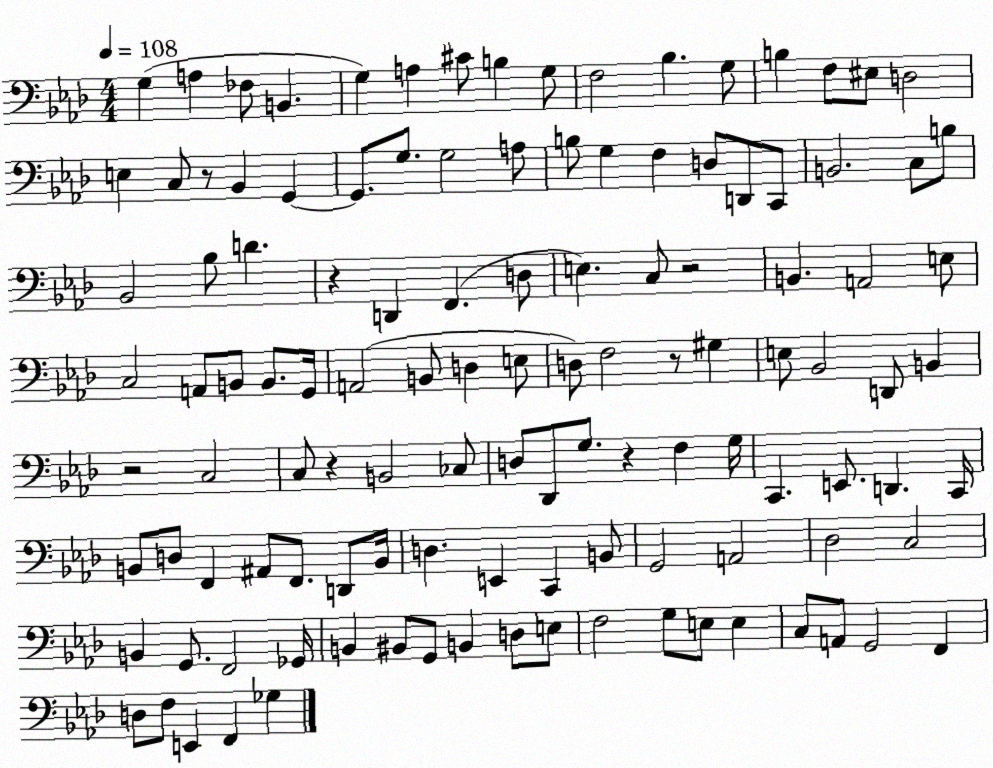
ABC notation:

X:1
T:
M:4/4
L:1/8
Q:1/4=108
K:Ab clef=bass
(G,2 =A,2 _F, =B,,3 | G,2) =A,2 ^C =B,2 G, | F,4 B,3 G, | =B,2 F, ^E, =D,4 |
=E,2 C, z B,,2 G,,2- | G,,3/2 G,3/2 G,4 =A, | =B, G,2 F,2 =D, =D,, C,, | =B,,6 C, =B, |
B,,4 B, =D3 | z2 =D,,2 (F,,3 =D, | =E,3) C, z4 | =B,,3 =A,,4 =E, |
C,4 =A,, =B,, =B,,3/2 G,,/2 | (=A,,4 =B,, =D,2 =E, | =D,) F,4 z ^G,2 | =E, B,,4 =D,, =B,,2 |
z4 C,4 | C, z2 =B,,4 _C, | =D, _D,, G,3/2 z2 F,2 G,/2 | C,,3 =E,,3/2 =D,,3 C,,/2 |
=B,, =D, F,,2 ^A,, F,,3/2 =D,, =B,,/2 | =D,3 =E,,2 C,,2 =B,, | G,,4 =A,,4 | D,4 C,4 |
=B,,2 G,,3/2 F,,4 _G,,/2 | =B,,2 ^B,, G,, =B,,2 =D, =E, | F,4 G, =E, =E,2 | C, =A,, G,,4 F,,2 |
=D, F, =E,,2 F,,2 _G,2 |]